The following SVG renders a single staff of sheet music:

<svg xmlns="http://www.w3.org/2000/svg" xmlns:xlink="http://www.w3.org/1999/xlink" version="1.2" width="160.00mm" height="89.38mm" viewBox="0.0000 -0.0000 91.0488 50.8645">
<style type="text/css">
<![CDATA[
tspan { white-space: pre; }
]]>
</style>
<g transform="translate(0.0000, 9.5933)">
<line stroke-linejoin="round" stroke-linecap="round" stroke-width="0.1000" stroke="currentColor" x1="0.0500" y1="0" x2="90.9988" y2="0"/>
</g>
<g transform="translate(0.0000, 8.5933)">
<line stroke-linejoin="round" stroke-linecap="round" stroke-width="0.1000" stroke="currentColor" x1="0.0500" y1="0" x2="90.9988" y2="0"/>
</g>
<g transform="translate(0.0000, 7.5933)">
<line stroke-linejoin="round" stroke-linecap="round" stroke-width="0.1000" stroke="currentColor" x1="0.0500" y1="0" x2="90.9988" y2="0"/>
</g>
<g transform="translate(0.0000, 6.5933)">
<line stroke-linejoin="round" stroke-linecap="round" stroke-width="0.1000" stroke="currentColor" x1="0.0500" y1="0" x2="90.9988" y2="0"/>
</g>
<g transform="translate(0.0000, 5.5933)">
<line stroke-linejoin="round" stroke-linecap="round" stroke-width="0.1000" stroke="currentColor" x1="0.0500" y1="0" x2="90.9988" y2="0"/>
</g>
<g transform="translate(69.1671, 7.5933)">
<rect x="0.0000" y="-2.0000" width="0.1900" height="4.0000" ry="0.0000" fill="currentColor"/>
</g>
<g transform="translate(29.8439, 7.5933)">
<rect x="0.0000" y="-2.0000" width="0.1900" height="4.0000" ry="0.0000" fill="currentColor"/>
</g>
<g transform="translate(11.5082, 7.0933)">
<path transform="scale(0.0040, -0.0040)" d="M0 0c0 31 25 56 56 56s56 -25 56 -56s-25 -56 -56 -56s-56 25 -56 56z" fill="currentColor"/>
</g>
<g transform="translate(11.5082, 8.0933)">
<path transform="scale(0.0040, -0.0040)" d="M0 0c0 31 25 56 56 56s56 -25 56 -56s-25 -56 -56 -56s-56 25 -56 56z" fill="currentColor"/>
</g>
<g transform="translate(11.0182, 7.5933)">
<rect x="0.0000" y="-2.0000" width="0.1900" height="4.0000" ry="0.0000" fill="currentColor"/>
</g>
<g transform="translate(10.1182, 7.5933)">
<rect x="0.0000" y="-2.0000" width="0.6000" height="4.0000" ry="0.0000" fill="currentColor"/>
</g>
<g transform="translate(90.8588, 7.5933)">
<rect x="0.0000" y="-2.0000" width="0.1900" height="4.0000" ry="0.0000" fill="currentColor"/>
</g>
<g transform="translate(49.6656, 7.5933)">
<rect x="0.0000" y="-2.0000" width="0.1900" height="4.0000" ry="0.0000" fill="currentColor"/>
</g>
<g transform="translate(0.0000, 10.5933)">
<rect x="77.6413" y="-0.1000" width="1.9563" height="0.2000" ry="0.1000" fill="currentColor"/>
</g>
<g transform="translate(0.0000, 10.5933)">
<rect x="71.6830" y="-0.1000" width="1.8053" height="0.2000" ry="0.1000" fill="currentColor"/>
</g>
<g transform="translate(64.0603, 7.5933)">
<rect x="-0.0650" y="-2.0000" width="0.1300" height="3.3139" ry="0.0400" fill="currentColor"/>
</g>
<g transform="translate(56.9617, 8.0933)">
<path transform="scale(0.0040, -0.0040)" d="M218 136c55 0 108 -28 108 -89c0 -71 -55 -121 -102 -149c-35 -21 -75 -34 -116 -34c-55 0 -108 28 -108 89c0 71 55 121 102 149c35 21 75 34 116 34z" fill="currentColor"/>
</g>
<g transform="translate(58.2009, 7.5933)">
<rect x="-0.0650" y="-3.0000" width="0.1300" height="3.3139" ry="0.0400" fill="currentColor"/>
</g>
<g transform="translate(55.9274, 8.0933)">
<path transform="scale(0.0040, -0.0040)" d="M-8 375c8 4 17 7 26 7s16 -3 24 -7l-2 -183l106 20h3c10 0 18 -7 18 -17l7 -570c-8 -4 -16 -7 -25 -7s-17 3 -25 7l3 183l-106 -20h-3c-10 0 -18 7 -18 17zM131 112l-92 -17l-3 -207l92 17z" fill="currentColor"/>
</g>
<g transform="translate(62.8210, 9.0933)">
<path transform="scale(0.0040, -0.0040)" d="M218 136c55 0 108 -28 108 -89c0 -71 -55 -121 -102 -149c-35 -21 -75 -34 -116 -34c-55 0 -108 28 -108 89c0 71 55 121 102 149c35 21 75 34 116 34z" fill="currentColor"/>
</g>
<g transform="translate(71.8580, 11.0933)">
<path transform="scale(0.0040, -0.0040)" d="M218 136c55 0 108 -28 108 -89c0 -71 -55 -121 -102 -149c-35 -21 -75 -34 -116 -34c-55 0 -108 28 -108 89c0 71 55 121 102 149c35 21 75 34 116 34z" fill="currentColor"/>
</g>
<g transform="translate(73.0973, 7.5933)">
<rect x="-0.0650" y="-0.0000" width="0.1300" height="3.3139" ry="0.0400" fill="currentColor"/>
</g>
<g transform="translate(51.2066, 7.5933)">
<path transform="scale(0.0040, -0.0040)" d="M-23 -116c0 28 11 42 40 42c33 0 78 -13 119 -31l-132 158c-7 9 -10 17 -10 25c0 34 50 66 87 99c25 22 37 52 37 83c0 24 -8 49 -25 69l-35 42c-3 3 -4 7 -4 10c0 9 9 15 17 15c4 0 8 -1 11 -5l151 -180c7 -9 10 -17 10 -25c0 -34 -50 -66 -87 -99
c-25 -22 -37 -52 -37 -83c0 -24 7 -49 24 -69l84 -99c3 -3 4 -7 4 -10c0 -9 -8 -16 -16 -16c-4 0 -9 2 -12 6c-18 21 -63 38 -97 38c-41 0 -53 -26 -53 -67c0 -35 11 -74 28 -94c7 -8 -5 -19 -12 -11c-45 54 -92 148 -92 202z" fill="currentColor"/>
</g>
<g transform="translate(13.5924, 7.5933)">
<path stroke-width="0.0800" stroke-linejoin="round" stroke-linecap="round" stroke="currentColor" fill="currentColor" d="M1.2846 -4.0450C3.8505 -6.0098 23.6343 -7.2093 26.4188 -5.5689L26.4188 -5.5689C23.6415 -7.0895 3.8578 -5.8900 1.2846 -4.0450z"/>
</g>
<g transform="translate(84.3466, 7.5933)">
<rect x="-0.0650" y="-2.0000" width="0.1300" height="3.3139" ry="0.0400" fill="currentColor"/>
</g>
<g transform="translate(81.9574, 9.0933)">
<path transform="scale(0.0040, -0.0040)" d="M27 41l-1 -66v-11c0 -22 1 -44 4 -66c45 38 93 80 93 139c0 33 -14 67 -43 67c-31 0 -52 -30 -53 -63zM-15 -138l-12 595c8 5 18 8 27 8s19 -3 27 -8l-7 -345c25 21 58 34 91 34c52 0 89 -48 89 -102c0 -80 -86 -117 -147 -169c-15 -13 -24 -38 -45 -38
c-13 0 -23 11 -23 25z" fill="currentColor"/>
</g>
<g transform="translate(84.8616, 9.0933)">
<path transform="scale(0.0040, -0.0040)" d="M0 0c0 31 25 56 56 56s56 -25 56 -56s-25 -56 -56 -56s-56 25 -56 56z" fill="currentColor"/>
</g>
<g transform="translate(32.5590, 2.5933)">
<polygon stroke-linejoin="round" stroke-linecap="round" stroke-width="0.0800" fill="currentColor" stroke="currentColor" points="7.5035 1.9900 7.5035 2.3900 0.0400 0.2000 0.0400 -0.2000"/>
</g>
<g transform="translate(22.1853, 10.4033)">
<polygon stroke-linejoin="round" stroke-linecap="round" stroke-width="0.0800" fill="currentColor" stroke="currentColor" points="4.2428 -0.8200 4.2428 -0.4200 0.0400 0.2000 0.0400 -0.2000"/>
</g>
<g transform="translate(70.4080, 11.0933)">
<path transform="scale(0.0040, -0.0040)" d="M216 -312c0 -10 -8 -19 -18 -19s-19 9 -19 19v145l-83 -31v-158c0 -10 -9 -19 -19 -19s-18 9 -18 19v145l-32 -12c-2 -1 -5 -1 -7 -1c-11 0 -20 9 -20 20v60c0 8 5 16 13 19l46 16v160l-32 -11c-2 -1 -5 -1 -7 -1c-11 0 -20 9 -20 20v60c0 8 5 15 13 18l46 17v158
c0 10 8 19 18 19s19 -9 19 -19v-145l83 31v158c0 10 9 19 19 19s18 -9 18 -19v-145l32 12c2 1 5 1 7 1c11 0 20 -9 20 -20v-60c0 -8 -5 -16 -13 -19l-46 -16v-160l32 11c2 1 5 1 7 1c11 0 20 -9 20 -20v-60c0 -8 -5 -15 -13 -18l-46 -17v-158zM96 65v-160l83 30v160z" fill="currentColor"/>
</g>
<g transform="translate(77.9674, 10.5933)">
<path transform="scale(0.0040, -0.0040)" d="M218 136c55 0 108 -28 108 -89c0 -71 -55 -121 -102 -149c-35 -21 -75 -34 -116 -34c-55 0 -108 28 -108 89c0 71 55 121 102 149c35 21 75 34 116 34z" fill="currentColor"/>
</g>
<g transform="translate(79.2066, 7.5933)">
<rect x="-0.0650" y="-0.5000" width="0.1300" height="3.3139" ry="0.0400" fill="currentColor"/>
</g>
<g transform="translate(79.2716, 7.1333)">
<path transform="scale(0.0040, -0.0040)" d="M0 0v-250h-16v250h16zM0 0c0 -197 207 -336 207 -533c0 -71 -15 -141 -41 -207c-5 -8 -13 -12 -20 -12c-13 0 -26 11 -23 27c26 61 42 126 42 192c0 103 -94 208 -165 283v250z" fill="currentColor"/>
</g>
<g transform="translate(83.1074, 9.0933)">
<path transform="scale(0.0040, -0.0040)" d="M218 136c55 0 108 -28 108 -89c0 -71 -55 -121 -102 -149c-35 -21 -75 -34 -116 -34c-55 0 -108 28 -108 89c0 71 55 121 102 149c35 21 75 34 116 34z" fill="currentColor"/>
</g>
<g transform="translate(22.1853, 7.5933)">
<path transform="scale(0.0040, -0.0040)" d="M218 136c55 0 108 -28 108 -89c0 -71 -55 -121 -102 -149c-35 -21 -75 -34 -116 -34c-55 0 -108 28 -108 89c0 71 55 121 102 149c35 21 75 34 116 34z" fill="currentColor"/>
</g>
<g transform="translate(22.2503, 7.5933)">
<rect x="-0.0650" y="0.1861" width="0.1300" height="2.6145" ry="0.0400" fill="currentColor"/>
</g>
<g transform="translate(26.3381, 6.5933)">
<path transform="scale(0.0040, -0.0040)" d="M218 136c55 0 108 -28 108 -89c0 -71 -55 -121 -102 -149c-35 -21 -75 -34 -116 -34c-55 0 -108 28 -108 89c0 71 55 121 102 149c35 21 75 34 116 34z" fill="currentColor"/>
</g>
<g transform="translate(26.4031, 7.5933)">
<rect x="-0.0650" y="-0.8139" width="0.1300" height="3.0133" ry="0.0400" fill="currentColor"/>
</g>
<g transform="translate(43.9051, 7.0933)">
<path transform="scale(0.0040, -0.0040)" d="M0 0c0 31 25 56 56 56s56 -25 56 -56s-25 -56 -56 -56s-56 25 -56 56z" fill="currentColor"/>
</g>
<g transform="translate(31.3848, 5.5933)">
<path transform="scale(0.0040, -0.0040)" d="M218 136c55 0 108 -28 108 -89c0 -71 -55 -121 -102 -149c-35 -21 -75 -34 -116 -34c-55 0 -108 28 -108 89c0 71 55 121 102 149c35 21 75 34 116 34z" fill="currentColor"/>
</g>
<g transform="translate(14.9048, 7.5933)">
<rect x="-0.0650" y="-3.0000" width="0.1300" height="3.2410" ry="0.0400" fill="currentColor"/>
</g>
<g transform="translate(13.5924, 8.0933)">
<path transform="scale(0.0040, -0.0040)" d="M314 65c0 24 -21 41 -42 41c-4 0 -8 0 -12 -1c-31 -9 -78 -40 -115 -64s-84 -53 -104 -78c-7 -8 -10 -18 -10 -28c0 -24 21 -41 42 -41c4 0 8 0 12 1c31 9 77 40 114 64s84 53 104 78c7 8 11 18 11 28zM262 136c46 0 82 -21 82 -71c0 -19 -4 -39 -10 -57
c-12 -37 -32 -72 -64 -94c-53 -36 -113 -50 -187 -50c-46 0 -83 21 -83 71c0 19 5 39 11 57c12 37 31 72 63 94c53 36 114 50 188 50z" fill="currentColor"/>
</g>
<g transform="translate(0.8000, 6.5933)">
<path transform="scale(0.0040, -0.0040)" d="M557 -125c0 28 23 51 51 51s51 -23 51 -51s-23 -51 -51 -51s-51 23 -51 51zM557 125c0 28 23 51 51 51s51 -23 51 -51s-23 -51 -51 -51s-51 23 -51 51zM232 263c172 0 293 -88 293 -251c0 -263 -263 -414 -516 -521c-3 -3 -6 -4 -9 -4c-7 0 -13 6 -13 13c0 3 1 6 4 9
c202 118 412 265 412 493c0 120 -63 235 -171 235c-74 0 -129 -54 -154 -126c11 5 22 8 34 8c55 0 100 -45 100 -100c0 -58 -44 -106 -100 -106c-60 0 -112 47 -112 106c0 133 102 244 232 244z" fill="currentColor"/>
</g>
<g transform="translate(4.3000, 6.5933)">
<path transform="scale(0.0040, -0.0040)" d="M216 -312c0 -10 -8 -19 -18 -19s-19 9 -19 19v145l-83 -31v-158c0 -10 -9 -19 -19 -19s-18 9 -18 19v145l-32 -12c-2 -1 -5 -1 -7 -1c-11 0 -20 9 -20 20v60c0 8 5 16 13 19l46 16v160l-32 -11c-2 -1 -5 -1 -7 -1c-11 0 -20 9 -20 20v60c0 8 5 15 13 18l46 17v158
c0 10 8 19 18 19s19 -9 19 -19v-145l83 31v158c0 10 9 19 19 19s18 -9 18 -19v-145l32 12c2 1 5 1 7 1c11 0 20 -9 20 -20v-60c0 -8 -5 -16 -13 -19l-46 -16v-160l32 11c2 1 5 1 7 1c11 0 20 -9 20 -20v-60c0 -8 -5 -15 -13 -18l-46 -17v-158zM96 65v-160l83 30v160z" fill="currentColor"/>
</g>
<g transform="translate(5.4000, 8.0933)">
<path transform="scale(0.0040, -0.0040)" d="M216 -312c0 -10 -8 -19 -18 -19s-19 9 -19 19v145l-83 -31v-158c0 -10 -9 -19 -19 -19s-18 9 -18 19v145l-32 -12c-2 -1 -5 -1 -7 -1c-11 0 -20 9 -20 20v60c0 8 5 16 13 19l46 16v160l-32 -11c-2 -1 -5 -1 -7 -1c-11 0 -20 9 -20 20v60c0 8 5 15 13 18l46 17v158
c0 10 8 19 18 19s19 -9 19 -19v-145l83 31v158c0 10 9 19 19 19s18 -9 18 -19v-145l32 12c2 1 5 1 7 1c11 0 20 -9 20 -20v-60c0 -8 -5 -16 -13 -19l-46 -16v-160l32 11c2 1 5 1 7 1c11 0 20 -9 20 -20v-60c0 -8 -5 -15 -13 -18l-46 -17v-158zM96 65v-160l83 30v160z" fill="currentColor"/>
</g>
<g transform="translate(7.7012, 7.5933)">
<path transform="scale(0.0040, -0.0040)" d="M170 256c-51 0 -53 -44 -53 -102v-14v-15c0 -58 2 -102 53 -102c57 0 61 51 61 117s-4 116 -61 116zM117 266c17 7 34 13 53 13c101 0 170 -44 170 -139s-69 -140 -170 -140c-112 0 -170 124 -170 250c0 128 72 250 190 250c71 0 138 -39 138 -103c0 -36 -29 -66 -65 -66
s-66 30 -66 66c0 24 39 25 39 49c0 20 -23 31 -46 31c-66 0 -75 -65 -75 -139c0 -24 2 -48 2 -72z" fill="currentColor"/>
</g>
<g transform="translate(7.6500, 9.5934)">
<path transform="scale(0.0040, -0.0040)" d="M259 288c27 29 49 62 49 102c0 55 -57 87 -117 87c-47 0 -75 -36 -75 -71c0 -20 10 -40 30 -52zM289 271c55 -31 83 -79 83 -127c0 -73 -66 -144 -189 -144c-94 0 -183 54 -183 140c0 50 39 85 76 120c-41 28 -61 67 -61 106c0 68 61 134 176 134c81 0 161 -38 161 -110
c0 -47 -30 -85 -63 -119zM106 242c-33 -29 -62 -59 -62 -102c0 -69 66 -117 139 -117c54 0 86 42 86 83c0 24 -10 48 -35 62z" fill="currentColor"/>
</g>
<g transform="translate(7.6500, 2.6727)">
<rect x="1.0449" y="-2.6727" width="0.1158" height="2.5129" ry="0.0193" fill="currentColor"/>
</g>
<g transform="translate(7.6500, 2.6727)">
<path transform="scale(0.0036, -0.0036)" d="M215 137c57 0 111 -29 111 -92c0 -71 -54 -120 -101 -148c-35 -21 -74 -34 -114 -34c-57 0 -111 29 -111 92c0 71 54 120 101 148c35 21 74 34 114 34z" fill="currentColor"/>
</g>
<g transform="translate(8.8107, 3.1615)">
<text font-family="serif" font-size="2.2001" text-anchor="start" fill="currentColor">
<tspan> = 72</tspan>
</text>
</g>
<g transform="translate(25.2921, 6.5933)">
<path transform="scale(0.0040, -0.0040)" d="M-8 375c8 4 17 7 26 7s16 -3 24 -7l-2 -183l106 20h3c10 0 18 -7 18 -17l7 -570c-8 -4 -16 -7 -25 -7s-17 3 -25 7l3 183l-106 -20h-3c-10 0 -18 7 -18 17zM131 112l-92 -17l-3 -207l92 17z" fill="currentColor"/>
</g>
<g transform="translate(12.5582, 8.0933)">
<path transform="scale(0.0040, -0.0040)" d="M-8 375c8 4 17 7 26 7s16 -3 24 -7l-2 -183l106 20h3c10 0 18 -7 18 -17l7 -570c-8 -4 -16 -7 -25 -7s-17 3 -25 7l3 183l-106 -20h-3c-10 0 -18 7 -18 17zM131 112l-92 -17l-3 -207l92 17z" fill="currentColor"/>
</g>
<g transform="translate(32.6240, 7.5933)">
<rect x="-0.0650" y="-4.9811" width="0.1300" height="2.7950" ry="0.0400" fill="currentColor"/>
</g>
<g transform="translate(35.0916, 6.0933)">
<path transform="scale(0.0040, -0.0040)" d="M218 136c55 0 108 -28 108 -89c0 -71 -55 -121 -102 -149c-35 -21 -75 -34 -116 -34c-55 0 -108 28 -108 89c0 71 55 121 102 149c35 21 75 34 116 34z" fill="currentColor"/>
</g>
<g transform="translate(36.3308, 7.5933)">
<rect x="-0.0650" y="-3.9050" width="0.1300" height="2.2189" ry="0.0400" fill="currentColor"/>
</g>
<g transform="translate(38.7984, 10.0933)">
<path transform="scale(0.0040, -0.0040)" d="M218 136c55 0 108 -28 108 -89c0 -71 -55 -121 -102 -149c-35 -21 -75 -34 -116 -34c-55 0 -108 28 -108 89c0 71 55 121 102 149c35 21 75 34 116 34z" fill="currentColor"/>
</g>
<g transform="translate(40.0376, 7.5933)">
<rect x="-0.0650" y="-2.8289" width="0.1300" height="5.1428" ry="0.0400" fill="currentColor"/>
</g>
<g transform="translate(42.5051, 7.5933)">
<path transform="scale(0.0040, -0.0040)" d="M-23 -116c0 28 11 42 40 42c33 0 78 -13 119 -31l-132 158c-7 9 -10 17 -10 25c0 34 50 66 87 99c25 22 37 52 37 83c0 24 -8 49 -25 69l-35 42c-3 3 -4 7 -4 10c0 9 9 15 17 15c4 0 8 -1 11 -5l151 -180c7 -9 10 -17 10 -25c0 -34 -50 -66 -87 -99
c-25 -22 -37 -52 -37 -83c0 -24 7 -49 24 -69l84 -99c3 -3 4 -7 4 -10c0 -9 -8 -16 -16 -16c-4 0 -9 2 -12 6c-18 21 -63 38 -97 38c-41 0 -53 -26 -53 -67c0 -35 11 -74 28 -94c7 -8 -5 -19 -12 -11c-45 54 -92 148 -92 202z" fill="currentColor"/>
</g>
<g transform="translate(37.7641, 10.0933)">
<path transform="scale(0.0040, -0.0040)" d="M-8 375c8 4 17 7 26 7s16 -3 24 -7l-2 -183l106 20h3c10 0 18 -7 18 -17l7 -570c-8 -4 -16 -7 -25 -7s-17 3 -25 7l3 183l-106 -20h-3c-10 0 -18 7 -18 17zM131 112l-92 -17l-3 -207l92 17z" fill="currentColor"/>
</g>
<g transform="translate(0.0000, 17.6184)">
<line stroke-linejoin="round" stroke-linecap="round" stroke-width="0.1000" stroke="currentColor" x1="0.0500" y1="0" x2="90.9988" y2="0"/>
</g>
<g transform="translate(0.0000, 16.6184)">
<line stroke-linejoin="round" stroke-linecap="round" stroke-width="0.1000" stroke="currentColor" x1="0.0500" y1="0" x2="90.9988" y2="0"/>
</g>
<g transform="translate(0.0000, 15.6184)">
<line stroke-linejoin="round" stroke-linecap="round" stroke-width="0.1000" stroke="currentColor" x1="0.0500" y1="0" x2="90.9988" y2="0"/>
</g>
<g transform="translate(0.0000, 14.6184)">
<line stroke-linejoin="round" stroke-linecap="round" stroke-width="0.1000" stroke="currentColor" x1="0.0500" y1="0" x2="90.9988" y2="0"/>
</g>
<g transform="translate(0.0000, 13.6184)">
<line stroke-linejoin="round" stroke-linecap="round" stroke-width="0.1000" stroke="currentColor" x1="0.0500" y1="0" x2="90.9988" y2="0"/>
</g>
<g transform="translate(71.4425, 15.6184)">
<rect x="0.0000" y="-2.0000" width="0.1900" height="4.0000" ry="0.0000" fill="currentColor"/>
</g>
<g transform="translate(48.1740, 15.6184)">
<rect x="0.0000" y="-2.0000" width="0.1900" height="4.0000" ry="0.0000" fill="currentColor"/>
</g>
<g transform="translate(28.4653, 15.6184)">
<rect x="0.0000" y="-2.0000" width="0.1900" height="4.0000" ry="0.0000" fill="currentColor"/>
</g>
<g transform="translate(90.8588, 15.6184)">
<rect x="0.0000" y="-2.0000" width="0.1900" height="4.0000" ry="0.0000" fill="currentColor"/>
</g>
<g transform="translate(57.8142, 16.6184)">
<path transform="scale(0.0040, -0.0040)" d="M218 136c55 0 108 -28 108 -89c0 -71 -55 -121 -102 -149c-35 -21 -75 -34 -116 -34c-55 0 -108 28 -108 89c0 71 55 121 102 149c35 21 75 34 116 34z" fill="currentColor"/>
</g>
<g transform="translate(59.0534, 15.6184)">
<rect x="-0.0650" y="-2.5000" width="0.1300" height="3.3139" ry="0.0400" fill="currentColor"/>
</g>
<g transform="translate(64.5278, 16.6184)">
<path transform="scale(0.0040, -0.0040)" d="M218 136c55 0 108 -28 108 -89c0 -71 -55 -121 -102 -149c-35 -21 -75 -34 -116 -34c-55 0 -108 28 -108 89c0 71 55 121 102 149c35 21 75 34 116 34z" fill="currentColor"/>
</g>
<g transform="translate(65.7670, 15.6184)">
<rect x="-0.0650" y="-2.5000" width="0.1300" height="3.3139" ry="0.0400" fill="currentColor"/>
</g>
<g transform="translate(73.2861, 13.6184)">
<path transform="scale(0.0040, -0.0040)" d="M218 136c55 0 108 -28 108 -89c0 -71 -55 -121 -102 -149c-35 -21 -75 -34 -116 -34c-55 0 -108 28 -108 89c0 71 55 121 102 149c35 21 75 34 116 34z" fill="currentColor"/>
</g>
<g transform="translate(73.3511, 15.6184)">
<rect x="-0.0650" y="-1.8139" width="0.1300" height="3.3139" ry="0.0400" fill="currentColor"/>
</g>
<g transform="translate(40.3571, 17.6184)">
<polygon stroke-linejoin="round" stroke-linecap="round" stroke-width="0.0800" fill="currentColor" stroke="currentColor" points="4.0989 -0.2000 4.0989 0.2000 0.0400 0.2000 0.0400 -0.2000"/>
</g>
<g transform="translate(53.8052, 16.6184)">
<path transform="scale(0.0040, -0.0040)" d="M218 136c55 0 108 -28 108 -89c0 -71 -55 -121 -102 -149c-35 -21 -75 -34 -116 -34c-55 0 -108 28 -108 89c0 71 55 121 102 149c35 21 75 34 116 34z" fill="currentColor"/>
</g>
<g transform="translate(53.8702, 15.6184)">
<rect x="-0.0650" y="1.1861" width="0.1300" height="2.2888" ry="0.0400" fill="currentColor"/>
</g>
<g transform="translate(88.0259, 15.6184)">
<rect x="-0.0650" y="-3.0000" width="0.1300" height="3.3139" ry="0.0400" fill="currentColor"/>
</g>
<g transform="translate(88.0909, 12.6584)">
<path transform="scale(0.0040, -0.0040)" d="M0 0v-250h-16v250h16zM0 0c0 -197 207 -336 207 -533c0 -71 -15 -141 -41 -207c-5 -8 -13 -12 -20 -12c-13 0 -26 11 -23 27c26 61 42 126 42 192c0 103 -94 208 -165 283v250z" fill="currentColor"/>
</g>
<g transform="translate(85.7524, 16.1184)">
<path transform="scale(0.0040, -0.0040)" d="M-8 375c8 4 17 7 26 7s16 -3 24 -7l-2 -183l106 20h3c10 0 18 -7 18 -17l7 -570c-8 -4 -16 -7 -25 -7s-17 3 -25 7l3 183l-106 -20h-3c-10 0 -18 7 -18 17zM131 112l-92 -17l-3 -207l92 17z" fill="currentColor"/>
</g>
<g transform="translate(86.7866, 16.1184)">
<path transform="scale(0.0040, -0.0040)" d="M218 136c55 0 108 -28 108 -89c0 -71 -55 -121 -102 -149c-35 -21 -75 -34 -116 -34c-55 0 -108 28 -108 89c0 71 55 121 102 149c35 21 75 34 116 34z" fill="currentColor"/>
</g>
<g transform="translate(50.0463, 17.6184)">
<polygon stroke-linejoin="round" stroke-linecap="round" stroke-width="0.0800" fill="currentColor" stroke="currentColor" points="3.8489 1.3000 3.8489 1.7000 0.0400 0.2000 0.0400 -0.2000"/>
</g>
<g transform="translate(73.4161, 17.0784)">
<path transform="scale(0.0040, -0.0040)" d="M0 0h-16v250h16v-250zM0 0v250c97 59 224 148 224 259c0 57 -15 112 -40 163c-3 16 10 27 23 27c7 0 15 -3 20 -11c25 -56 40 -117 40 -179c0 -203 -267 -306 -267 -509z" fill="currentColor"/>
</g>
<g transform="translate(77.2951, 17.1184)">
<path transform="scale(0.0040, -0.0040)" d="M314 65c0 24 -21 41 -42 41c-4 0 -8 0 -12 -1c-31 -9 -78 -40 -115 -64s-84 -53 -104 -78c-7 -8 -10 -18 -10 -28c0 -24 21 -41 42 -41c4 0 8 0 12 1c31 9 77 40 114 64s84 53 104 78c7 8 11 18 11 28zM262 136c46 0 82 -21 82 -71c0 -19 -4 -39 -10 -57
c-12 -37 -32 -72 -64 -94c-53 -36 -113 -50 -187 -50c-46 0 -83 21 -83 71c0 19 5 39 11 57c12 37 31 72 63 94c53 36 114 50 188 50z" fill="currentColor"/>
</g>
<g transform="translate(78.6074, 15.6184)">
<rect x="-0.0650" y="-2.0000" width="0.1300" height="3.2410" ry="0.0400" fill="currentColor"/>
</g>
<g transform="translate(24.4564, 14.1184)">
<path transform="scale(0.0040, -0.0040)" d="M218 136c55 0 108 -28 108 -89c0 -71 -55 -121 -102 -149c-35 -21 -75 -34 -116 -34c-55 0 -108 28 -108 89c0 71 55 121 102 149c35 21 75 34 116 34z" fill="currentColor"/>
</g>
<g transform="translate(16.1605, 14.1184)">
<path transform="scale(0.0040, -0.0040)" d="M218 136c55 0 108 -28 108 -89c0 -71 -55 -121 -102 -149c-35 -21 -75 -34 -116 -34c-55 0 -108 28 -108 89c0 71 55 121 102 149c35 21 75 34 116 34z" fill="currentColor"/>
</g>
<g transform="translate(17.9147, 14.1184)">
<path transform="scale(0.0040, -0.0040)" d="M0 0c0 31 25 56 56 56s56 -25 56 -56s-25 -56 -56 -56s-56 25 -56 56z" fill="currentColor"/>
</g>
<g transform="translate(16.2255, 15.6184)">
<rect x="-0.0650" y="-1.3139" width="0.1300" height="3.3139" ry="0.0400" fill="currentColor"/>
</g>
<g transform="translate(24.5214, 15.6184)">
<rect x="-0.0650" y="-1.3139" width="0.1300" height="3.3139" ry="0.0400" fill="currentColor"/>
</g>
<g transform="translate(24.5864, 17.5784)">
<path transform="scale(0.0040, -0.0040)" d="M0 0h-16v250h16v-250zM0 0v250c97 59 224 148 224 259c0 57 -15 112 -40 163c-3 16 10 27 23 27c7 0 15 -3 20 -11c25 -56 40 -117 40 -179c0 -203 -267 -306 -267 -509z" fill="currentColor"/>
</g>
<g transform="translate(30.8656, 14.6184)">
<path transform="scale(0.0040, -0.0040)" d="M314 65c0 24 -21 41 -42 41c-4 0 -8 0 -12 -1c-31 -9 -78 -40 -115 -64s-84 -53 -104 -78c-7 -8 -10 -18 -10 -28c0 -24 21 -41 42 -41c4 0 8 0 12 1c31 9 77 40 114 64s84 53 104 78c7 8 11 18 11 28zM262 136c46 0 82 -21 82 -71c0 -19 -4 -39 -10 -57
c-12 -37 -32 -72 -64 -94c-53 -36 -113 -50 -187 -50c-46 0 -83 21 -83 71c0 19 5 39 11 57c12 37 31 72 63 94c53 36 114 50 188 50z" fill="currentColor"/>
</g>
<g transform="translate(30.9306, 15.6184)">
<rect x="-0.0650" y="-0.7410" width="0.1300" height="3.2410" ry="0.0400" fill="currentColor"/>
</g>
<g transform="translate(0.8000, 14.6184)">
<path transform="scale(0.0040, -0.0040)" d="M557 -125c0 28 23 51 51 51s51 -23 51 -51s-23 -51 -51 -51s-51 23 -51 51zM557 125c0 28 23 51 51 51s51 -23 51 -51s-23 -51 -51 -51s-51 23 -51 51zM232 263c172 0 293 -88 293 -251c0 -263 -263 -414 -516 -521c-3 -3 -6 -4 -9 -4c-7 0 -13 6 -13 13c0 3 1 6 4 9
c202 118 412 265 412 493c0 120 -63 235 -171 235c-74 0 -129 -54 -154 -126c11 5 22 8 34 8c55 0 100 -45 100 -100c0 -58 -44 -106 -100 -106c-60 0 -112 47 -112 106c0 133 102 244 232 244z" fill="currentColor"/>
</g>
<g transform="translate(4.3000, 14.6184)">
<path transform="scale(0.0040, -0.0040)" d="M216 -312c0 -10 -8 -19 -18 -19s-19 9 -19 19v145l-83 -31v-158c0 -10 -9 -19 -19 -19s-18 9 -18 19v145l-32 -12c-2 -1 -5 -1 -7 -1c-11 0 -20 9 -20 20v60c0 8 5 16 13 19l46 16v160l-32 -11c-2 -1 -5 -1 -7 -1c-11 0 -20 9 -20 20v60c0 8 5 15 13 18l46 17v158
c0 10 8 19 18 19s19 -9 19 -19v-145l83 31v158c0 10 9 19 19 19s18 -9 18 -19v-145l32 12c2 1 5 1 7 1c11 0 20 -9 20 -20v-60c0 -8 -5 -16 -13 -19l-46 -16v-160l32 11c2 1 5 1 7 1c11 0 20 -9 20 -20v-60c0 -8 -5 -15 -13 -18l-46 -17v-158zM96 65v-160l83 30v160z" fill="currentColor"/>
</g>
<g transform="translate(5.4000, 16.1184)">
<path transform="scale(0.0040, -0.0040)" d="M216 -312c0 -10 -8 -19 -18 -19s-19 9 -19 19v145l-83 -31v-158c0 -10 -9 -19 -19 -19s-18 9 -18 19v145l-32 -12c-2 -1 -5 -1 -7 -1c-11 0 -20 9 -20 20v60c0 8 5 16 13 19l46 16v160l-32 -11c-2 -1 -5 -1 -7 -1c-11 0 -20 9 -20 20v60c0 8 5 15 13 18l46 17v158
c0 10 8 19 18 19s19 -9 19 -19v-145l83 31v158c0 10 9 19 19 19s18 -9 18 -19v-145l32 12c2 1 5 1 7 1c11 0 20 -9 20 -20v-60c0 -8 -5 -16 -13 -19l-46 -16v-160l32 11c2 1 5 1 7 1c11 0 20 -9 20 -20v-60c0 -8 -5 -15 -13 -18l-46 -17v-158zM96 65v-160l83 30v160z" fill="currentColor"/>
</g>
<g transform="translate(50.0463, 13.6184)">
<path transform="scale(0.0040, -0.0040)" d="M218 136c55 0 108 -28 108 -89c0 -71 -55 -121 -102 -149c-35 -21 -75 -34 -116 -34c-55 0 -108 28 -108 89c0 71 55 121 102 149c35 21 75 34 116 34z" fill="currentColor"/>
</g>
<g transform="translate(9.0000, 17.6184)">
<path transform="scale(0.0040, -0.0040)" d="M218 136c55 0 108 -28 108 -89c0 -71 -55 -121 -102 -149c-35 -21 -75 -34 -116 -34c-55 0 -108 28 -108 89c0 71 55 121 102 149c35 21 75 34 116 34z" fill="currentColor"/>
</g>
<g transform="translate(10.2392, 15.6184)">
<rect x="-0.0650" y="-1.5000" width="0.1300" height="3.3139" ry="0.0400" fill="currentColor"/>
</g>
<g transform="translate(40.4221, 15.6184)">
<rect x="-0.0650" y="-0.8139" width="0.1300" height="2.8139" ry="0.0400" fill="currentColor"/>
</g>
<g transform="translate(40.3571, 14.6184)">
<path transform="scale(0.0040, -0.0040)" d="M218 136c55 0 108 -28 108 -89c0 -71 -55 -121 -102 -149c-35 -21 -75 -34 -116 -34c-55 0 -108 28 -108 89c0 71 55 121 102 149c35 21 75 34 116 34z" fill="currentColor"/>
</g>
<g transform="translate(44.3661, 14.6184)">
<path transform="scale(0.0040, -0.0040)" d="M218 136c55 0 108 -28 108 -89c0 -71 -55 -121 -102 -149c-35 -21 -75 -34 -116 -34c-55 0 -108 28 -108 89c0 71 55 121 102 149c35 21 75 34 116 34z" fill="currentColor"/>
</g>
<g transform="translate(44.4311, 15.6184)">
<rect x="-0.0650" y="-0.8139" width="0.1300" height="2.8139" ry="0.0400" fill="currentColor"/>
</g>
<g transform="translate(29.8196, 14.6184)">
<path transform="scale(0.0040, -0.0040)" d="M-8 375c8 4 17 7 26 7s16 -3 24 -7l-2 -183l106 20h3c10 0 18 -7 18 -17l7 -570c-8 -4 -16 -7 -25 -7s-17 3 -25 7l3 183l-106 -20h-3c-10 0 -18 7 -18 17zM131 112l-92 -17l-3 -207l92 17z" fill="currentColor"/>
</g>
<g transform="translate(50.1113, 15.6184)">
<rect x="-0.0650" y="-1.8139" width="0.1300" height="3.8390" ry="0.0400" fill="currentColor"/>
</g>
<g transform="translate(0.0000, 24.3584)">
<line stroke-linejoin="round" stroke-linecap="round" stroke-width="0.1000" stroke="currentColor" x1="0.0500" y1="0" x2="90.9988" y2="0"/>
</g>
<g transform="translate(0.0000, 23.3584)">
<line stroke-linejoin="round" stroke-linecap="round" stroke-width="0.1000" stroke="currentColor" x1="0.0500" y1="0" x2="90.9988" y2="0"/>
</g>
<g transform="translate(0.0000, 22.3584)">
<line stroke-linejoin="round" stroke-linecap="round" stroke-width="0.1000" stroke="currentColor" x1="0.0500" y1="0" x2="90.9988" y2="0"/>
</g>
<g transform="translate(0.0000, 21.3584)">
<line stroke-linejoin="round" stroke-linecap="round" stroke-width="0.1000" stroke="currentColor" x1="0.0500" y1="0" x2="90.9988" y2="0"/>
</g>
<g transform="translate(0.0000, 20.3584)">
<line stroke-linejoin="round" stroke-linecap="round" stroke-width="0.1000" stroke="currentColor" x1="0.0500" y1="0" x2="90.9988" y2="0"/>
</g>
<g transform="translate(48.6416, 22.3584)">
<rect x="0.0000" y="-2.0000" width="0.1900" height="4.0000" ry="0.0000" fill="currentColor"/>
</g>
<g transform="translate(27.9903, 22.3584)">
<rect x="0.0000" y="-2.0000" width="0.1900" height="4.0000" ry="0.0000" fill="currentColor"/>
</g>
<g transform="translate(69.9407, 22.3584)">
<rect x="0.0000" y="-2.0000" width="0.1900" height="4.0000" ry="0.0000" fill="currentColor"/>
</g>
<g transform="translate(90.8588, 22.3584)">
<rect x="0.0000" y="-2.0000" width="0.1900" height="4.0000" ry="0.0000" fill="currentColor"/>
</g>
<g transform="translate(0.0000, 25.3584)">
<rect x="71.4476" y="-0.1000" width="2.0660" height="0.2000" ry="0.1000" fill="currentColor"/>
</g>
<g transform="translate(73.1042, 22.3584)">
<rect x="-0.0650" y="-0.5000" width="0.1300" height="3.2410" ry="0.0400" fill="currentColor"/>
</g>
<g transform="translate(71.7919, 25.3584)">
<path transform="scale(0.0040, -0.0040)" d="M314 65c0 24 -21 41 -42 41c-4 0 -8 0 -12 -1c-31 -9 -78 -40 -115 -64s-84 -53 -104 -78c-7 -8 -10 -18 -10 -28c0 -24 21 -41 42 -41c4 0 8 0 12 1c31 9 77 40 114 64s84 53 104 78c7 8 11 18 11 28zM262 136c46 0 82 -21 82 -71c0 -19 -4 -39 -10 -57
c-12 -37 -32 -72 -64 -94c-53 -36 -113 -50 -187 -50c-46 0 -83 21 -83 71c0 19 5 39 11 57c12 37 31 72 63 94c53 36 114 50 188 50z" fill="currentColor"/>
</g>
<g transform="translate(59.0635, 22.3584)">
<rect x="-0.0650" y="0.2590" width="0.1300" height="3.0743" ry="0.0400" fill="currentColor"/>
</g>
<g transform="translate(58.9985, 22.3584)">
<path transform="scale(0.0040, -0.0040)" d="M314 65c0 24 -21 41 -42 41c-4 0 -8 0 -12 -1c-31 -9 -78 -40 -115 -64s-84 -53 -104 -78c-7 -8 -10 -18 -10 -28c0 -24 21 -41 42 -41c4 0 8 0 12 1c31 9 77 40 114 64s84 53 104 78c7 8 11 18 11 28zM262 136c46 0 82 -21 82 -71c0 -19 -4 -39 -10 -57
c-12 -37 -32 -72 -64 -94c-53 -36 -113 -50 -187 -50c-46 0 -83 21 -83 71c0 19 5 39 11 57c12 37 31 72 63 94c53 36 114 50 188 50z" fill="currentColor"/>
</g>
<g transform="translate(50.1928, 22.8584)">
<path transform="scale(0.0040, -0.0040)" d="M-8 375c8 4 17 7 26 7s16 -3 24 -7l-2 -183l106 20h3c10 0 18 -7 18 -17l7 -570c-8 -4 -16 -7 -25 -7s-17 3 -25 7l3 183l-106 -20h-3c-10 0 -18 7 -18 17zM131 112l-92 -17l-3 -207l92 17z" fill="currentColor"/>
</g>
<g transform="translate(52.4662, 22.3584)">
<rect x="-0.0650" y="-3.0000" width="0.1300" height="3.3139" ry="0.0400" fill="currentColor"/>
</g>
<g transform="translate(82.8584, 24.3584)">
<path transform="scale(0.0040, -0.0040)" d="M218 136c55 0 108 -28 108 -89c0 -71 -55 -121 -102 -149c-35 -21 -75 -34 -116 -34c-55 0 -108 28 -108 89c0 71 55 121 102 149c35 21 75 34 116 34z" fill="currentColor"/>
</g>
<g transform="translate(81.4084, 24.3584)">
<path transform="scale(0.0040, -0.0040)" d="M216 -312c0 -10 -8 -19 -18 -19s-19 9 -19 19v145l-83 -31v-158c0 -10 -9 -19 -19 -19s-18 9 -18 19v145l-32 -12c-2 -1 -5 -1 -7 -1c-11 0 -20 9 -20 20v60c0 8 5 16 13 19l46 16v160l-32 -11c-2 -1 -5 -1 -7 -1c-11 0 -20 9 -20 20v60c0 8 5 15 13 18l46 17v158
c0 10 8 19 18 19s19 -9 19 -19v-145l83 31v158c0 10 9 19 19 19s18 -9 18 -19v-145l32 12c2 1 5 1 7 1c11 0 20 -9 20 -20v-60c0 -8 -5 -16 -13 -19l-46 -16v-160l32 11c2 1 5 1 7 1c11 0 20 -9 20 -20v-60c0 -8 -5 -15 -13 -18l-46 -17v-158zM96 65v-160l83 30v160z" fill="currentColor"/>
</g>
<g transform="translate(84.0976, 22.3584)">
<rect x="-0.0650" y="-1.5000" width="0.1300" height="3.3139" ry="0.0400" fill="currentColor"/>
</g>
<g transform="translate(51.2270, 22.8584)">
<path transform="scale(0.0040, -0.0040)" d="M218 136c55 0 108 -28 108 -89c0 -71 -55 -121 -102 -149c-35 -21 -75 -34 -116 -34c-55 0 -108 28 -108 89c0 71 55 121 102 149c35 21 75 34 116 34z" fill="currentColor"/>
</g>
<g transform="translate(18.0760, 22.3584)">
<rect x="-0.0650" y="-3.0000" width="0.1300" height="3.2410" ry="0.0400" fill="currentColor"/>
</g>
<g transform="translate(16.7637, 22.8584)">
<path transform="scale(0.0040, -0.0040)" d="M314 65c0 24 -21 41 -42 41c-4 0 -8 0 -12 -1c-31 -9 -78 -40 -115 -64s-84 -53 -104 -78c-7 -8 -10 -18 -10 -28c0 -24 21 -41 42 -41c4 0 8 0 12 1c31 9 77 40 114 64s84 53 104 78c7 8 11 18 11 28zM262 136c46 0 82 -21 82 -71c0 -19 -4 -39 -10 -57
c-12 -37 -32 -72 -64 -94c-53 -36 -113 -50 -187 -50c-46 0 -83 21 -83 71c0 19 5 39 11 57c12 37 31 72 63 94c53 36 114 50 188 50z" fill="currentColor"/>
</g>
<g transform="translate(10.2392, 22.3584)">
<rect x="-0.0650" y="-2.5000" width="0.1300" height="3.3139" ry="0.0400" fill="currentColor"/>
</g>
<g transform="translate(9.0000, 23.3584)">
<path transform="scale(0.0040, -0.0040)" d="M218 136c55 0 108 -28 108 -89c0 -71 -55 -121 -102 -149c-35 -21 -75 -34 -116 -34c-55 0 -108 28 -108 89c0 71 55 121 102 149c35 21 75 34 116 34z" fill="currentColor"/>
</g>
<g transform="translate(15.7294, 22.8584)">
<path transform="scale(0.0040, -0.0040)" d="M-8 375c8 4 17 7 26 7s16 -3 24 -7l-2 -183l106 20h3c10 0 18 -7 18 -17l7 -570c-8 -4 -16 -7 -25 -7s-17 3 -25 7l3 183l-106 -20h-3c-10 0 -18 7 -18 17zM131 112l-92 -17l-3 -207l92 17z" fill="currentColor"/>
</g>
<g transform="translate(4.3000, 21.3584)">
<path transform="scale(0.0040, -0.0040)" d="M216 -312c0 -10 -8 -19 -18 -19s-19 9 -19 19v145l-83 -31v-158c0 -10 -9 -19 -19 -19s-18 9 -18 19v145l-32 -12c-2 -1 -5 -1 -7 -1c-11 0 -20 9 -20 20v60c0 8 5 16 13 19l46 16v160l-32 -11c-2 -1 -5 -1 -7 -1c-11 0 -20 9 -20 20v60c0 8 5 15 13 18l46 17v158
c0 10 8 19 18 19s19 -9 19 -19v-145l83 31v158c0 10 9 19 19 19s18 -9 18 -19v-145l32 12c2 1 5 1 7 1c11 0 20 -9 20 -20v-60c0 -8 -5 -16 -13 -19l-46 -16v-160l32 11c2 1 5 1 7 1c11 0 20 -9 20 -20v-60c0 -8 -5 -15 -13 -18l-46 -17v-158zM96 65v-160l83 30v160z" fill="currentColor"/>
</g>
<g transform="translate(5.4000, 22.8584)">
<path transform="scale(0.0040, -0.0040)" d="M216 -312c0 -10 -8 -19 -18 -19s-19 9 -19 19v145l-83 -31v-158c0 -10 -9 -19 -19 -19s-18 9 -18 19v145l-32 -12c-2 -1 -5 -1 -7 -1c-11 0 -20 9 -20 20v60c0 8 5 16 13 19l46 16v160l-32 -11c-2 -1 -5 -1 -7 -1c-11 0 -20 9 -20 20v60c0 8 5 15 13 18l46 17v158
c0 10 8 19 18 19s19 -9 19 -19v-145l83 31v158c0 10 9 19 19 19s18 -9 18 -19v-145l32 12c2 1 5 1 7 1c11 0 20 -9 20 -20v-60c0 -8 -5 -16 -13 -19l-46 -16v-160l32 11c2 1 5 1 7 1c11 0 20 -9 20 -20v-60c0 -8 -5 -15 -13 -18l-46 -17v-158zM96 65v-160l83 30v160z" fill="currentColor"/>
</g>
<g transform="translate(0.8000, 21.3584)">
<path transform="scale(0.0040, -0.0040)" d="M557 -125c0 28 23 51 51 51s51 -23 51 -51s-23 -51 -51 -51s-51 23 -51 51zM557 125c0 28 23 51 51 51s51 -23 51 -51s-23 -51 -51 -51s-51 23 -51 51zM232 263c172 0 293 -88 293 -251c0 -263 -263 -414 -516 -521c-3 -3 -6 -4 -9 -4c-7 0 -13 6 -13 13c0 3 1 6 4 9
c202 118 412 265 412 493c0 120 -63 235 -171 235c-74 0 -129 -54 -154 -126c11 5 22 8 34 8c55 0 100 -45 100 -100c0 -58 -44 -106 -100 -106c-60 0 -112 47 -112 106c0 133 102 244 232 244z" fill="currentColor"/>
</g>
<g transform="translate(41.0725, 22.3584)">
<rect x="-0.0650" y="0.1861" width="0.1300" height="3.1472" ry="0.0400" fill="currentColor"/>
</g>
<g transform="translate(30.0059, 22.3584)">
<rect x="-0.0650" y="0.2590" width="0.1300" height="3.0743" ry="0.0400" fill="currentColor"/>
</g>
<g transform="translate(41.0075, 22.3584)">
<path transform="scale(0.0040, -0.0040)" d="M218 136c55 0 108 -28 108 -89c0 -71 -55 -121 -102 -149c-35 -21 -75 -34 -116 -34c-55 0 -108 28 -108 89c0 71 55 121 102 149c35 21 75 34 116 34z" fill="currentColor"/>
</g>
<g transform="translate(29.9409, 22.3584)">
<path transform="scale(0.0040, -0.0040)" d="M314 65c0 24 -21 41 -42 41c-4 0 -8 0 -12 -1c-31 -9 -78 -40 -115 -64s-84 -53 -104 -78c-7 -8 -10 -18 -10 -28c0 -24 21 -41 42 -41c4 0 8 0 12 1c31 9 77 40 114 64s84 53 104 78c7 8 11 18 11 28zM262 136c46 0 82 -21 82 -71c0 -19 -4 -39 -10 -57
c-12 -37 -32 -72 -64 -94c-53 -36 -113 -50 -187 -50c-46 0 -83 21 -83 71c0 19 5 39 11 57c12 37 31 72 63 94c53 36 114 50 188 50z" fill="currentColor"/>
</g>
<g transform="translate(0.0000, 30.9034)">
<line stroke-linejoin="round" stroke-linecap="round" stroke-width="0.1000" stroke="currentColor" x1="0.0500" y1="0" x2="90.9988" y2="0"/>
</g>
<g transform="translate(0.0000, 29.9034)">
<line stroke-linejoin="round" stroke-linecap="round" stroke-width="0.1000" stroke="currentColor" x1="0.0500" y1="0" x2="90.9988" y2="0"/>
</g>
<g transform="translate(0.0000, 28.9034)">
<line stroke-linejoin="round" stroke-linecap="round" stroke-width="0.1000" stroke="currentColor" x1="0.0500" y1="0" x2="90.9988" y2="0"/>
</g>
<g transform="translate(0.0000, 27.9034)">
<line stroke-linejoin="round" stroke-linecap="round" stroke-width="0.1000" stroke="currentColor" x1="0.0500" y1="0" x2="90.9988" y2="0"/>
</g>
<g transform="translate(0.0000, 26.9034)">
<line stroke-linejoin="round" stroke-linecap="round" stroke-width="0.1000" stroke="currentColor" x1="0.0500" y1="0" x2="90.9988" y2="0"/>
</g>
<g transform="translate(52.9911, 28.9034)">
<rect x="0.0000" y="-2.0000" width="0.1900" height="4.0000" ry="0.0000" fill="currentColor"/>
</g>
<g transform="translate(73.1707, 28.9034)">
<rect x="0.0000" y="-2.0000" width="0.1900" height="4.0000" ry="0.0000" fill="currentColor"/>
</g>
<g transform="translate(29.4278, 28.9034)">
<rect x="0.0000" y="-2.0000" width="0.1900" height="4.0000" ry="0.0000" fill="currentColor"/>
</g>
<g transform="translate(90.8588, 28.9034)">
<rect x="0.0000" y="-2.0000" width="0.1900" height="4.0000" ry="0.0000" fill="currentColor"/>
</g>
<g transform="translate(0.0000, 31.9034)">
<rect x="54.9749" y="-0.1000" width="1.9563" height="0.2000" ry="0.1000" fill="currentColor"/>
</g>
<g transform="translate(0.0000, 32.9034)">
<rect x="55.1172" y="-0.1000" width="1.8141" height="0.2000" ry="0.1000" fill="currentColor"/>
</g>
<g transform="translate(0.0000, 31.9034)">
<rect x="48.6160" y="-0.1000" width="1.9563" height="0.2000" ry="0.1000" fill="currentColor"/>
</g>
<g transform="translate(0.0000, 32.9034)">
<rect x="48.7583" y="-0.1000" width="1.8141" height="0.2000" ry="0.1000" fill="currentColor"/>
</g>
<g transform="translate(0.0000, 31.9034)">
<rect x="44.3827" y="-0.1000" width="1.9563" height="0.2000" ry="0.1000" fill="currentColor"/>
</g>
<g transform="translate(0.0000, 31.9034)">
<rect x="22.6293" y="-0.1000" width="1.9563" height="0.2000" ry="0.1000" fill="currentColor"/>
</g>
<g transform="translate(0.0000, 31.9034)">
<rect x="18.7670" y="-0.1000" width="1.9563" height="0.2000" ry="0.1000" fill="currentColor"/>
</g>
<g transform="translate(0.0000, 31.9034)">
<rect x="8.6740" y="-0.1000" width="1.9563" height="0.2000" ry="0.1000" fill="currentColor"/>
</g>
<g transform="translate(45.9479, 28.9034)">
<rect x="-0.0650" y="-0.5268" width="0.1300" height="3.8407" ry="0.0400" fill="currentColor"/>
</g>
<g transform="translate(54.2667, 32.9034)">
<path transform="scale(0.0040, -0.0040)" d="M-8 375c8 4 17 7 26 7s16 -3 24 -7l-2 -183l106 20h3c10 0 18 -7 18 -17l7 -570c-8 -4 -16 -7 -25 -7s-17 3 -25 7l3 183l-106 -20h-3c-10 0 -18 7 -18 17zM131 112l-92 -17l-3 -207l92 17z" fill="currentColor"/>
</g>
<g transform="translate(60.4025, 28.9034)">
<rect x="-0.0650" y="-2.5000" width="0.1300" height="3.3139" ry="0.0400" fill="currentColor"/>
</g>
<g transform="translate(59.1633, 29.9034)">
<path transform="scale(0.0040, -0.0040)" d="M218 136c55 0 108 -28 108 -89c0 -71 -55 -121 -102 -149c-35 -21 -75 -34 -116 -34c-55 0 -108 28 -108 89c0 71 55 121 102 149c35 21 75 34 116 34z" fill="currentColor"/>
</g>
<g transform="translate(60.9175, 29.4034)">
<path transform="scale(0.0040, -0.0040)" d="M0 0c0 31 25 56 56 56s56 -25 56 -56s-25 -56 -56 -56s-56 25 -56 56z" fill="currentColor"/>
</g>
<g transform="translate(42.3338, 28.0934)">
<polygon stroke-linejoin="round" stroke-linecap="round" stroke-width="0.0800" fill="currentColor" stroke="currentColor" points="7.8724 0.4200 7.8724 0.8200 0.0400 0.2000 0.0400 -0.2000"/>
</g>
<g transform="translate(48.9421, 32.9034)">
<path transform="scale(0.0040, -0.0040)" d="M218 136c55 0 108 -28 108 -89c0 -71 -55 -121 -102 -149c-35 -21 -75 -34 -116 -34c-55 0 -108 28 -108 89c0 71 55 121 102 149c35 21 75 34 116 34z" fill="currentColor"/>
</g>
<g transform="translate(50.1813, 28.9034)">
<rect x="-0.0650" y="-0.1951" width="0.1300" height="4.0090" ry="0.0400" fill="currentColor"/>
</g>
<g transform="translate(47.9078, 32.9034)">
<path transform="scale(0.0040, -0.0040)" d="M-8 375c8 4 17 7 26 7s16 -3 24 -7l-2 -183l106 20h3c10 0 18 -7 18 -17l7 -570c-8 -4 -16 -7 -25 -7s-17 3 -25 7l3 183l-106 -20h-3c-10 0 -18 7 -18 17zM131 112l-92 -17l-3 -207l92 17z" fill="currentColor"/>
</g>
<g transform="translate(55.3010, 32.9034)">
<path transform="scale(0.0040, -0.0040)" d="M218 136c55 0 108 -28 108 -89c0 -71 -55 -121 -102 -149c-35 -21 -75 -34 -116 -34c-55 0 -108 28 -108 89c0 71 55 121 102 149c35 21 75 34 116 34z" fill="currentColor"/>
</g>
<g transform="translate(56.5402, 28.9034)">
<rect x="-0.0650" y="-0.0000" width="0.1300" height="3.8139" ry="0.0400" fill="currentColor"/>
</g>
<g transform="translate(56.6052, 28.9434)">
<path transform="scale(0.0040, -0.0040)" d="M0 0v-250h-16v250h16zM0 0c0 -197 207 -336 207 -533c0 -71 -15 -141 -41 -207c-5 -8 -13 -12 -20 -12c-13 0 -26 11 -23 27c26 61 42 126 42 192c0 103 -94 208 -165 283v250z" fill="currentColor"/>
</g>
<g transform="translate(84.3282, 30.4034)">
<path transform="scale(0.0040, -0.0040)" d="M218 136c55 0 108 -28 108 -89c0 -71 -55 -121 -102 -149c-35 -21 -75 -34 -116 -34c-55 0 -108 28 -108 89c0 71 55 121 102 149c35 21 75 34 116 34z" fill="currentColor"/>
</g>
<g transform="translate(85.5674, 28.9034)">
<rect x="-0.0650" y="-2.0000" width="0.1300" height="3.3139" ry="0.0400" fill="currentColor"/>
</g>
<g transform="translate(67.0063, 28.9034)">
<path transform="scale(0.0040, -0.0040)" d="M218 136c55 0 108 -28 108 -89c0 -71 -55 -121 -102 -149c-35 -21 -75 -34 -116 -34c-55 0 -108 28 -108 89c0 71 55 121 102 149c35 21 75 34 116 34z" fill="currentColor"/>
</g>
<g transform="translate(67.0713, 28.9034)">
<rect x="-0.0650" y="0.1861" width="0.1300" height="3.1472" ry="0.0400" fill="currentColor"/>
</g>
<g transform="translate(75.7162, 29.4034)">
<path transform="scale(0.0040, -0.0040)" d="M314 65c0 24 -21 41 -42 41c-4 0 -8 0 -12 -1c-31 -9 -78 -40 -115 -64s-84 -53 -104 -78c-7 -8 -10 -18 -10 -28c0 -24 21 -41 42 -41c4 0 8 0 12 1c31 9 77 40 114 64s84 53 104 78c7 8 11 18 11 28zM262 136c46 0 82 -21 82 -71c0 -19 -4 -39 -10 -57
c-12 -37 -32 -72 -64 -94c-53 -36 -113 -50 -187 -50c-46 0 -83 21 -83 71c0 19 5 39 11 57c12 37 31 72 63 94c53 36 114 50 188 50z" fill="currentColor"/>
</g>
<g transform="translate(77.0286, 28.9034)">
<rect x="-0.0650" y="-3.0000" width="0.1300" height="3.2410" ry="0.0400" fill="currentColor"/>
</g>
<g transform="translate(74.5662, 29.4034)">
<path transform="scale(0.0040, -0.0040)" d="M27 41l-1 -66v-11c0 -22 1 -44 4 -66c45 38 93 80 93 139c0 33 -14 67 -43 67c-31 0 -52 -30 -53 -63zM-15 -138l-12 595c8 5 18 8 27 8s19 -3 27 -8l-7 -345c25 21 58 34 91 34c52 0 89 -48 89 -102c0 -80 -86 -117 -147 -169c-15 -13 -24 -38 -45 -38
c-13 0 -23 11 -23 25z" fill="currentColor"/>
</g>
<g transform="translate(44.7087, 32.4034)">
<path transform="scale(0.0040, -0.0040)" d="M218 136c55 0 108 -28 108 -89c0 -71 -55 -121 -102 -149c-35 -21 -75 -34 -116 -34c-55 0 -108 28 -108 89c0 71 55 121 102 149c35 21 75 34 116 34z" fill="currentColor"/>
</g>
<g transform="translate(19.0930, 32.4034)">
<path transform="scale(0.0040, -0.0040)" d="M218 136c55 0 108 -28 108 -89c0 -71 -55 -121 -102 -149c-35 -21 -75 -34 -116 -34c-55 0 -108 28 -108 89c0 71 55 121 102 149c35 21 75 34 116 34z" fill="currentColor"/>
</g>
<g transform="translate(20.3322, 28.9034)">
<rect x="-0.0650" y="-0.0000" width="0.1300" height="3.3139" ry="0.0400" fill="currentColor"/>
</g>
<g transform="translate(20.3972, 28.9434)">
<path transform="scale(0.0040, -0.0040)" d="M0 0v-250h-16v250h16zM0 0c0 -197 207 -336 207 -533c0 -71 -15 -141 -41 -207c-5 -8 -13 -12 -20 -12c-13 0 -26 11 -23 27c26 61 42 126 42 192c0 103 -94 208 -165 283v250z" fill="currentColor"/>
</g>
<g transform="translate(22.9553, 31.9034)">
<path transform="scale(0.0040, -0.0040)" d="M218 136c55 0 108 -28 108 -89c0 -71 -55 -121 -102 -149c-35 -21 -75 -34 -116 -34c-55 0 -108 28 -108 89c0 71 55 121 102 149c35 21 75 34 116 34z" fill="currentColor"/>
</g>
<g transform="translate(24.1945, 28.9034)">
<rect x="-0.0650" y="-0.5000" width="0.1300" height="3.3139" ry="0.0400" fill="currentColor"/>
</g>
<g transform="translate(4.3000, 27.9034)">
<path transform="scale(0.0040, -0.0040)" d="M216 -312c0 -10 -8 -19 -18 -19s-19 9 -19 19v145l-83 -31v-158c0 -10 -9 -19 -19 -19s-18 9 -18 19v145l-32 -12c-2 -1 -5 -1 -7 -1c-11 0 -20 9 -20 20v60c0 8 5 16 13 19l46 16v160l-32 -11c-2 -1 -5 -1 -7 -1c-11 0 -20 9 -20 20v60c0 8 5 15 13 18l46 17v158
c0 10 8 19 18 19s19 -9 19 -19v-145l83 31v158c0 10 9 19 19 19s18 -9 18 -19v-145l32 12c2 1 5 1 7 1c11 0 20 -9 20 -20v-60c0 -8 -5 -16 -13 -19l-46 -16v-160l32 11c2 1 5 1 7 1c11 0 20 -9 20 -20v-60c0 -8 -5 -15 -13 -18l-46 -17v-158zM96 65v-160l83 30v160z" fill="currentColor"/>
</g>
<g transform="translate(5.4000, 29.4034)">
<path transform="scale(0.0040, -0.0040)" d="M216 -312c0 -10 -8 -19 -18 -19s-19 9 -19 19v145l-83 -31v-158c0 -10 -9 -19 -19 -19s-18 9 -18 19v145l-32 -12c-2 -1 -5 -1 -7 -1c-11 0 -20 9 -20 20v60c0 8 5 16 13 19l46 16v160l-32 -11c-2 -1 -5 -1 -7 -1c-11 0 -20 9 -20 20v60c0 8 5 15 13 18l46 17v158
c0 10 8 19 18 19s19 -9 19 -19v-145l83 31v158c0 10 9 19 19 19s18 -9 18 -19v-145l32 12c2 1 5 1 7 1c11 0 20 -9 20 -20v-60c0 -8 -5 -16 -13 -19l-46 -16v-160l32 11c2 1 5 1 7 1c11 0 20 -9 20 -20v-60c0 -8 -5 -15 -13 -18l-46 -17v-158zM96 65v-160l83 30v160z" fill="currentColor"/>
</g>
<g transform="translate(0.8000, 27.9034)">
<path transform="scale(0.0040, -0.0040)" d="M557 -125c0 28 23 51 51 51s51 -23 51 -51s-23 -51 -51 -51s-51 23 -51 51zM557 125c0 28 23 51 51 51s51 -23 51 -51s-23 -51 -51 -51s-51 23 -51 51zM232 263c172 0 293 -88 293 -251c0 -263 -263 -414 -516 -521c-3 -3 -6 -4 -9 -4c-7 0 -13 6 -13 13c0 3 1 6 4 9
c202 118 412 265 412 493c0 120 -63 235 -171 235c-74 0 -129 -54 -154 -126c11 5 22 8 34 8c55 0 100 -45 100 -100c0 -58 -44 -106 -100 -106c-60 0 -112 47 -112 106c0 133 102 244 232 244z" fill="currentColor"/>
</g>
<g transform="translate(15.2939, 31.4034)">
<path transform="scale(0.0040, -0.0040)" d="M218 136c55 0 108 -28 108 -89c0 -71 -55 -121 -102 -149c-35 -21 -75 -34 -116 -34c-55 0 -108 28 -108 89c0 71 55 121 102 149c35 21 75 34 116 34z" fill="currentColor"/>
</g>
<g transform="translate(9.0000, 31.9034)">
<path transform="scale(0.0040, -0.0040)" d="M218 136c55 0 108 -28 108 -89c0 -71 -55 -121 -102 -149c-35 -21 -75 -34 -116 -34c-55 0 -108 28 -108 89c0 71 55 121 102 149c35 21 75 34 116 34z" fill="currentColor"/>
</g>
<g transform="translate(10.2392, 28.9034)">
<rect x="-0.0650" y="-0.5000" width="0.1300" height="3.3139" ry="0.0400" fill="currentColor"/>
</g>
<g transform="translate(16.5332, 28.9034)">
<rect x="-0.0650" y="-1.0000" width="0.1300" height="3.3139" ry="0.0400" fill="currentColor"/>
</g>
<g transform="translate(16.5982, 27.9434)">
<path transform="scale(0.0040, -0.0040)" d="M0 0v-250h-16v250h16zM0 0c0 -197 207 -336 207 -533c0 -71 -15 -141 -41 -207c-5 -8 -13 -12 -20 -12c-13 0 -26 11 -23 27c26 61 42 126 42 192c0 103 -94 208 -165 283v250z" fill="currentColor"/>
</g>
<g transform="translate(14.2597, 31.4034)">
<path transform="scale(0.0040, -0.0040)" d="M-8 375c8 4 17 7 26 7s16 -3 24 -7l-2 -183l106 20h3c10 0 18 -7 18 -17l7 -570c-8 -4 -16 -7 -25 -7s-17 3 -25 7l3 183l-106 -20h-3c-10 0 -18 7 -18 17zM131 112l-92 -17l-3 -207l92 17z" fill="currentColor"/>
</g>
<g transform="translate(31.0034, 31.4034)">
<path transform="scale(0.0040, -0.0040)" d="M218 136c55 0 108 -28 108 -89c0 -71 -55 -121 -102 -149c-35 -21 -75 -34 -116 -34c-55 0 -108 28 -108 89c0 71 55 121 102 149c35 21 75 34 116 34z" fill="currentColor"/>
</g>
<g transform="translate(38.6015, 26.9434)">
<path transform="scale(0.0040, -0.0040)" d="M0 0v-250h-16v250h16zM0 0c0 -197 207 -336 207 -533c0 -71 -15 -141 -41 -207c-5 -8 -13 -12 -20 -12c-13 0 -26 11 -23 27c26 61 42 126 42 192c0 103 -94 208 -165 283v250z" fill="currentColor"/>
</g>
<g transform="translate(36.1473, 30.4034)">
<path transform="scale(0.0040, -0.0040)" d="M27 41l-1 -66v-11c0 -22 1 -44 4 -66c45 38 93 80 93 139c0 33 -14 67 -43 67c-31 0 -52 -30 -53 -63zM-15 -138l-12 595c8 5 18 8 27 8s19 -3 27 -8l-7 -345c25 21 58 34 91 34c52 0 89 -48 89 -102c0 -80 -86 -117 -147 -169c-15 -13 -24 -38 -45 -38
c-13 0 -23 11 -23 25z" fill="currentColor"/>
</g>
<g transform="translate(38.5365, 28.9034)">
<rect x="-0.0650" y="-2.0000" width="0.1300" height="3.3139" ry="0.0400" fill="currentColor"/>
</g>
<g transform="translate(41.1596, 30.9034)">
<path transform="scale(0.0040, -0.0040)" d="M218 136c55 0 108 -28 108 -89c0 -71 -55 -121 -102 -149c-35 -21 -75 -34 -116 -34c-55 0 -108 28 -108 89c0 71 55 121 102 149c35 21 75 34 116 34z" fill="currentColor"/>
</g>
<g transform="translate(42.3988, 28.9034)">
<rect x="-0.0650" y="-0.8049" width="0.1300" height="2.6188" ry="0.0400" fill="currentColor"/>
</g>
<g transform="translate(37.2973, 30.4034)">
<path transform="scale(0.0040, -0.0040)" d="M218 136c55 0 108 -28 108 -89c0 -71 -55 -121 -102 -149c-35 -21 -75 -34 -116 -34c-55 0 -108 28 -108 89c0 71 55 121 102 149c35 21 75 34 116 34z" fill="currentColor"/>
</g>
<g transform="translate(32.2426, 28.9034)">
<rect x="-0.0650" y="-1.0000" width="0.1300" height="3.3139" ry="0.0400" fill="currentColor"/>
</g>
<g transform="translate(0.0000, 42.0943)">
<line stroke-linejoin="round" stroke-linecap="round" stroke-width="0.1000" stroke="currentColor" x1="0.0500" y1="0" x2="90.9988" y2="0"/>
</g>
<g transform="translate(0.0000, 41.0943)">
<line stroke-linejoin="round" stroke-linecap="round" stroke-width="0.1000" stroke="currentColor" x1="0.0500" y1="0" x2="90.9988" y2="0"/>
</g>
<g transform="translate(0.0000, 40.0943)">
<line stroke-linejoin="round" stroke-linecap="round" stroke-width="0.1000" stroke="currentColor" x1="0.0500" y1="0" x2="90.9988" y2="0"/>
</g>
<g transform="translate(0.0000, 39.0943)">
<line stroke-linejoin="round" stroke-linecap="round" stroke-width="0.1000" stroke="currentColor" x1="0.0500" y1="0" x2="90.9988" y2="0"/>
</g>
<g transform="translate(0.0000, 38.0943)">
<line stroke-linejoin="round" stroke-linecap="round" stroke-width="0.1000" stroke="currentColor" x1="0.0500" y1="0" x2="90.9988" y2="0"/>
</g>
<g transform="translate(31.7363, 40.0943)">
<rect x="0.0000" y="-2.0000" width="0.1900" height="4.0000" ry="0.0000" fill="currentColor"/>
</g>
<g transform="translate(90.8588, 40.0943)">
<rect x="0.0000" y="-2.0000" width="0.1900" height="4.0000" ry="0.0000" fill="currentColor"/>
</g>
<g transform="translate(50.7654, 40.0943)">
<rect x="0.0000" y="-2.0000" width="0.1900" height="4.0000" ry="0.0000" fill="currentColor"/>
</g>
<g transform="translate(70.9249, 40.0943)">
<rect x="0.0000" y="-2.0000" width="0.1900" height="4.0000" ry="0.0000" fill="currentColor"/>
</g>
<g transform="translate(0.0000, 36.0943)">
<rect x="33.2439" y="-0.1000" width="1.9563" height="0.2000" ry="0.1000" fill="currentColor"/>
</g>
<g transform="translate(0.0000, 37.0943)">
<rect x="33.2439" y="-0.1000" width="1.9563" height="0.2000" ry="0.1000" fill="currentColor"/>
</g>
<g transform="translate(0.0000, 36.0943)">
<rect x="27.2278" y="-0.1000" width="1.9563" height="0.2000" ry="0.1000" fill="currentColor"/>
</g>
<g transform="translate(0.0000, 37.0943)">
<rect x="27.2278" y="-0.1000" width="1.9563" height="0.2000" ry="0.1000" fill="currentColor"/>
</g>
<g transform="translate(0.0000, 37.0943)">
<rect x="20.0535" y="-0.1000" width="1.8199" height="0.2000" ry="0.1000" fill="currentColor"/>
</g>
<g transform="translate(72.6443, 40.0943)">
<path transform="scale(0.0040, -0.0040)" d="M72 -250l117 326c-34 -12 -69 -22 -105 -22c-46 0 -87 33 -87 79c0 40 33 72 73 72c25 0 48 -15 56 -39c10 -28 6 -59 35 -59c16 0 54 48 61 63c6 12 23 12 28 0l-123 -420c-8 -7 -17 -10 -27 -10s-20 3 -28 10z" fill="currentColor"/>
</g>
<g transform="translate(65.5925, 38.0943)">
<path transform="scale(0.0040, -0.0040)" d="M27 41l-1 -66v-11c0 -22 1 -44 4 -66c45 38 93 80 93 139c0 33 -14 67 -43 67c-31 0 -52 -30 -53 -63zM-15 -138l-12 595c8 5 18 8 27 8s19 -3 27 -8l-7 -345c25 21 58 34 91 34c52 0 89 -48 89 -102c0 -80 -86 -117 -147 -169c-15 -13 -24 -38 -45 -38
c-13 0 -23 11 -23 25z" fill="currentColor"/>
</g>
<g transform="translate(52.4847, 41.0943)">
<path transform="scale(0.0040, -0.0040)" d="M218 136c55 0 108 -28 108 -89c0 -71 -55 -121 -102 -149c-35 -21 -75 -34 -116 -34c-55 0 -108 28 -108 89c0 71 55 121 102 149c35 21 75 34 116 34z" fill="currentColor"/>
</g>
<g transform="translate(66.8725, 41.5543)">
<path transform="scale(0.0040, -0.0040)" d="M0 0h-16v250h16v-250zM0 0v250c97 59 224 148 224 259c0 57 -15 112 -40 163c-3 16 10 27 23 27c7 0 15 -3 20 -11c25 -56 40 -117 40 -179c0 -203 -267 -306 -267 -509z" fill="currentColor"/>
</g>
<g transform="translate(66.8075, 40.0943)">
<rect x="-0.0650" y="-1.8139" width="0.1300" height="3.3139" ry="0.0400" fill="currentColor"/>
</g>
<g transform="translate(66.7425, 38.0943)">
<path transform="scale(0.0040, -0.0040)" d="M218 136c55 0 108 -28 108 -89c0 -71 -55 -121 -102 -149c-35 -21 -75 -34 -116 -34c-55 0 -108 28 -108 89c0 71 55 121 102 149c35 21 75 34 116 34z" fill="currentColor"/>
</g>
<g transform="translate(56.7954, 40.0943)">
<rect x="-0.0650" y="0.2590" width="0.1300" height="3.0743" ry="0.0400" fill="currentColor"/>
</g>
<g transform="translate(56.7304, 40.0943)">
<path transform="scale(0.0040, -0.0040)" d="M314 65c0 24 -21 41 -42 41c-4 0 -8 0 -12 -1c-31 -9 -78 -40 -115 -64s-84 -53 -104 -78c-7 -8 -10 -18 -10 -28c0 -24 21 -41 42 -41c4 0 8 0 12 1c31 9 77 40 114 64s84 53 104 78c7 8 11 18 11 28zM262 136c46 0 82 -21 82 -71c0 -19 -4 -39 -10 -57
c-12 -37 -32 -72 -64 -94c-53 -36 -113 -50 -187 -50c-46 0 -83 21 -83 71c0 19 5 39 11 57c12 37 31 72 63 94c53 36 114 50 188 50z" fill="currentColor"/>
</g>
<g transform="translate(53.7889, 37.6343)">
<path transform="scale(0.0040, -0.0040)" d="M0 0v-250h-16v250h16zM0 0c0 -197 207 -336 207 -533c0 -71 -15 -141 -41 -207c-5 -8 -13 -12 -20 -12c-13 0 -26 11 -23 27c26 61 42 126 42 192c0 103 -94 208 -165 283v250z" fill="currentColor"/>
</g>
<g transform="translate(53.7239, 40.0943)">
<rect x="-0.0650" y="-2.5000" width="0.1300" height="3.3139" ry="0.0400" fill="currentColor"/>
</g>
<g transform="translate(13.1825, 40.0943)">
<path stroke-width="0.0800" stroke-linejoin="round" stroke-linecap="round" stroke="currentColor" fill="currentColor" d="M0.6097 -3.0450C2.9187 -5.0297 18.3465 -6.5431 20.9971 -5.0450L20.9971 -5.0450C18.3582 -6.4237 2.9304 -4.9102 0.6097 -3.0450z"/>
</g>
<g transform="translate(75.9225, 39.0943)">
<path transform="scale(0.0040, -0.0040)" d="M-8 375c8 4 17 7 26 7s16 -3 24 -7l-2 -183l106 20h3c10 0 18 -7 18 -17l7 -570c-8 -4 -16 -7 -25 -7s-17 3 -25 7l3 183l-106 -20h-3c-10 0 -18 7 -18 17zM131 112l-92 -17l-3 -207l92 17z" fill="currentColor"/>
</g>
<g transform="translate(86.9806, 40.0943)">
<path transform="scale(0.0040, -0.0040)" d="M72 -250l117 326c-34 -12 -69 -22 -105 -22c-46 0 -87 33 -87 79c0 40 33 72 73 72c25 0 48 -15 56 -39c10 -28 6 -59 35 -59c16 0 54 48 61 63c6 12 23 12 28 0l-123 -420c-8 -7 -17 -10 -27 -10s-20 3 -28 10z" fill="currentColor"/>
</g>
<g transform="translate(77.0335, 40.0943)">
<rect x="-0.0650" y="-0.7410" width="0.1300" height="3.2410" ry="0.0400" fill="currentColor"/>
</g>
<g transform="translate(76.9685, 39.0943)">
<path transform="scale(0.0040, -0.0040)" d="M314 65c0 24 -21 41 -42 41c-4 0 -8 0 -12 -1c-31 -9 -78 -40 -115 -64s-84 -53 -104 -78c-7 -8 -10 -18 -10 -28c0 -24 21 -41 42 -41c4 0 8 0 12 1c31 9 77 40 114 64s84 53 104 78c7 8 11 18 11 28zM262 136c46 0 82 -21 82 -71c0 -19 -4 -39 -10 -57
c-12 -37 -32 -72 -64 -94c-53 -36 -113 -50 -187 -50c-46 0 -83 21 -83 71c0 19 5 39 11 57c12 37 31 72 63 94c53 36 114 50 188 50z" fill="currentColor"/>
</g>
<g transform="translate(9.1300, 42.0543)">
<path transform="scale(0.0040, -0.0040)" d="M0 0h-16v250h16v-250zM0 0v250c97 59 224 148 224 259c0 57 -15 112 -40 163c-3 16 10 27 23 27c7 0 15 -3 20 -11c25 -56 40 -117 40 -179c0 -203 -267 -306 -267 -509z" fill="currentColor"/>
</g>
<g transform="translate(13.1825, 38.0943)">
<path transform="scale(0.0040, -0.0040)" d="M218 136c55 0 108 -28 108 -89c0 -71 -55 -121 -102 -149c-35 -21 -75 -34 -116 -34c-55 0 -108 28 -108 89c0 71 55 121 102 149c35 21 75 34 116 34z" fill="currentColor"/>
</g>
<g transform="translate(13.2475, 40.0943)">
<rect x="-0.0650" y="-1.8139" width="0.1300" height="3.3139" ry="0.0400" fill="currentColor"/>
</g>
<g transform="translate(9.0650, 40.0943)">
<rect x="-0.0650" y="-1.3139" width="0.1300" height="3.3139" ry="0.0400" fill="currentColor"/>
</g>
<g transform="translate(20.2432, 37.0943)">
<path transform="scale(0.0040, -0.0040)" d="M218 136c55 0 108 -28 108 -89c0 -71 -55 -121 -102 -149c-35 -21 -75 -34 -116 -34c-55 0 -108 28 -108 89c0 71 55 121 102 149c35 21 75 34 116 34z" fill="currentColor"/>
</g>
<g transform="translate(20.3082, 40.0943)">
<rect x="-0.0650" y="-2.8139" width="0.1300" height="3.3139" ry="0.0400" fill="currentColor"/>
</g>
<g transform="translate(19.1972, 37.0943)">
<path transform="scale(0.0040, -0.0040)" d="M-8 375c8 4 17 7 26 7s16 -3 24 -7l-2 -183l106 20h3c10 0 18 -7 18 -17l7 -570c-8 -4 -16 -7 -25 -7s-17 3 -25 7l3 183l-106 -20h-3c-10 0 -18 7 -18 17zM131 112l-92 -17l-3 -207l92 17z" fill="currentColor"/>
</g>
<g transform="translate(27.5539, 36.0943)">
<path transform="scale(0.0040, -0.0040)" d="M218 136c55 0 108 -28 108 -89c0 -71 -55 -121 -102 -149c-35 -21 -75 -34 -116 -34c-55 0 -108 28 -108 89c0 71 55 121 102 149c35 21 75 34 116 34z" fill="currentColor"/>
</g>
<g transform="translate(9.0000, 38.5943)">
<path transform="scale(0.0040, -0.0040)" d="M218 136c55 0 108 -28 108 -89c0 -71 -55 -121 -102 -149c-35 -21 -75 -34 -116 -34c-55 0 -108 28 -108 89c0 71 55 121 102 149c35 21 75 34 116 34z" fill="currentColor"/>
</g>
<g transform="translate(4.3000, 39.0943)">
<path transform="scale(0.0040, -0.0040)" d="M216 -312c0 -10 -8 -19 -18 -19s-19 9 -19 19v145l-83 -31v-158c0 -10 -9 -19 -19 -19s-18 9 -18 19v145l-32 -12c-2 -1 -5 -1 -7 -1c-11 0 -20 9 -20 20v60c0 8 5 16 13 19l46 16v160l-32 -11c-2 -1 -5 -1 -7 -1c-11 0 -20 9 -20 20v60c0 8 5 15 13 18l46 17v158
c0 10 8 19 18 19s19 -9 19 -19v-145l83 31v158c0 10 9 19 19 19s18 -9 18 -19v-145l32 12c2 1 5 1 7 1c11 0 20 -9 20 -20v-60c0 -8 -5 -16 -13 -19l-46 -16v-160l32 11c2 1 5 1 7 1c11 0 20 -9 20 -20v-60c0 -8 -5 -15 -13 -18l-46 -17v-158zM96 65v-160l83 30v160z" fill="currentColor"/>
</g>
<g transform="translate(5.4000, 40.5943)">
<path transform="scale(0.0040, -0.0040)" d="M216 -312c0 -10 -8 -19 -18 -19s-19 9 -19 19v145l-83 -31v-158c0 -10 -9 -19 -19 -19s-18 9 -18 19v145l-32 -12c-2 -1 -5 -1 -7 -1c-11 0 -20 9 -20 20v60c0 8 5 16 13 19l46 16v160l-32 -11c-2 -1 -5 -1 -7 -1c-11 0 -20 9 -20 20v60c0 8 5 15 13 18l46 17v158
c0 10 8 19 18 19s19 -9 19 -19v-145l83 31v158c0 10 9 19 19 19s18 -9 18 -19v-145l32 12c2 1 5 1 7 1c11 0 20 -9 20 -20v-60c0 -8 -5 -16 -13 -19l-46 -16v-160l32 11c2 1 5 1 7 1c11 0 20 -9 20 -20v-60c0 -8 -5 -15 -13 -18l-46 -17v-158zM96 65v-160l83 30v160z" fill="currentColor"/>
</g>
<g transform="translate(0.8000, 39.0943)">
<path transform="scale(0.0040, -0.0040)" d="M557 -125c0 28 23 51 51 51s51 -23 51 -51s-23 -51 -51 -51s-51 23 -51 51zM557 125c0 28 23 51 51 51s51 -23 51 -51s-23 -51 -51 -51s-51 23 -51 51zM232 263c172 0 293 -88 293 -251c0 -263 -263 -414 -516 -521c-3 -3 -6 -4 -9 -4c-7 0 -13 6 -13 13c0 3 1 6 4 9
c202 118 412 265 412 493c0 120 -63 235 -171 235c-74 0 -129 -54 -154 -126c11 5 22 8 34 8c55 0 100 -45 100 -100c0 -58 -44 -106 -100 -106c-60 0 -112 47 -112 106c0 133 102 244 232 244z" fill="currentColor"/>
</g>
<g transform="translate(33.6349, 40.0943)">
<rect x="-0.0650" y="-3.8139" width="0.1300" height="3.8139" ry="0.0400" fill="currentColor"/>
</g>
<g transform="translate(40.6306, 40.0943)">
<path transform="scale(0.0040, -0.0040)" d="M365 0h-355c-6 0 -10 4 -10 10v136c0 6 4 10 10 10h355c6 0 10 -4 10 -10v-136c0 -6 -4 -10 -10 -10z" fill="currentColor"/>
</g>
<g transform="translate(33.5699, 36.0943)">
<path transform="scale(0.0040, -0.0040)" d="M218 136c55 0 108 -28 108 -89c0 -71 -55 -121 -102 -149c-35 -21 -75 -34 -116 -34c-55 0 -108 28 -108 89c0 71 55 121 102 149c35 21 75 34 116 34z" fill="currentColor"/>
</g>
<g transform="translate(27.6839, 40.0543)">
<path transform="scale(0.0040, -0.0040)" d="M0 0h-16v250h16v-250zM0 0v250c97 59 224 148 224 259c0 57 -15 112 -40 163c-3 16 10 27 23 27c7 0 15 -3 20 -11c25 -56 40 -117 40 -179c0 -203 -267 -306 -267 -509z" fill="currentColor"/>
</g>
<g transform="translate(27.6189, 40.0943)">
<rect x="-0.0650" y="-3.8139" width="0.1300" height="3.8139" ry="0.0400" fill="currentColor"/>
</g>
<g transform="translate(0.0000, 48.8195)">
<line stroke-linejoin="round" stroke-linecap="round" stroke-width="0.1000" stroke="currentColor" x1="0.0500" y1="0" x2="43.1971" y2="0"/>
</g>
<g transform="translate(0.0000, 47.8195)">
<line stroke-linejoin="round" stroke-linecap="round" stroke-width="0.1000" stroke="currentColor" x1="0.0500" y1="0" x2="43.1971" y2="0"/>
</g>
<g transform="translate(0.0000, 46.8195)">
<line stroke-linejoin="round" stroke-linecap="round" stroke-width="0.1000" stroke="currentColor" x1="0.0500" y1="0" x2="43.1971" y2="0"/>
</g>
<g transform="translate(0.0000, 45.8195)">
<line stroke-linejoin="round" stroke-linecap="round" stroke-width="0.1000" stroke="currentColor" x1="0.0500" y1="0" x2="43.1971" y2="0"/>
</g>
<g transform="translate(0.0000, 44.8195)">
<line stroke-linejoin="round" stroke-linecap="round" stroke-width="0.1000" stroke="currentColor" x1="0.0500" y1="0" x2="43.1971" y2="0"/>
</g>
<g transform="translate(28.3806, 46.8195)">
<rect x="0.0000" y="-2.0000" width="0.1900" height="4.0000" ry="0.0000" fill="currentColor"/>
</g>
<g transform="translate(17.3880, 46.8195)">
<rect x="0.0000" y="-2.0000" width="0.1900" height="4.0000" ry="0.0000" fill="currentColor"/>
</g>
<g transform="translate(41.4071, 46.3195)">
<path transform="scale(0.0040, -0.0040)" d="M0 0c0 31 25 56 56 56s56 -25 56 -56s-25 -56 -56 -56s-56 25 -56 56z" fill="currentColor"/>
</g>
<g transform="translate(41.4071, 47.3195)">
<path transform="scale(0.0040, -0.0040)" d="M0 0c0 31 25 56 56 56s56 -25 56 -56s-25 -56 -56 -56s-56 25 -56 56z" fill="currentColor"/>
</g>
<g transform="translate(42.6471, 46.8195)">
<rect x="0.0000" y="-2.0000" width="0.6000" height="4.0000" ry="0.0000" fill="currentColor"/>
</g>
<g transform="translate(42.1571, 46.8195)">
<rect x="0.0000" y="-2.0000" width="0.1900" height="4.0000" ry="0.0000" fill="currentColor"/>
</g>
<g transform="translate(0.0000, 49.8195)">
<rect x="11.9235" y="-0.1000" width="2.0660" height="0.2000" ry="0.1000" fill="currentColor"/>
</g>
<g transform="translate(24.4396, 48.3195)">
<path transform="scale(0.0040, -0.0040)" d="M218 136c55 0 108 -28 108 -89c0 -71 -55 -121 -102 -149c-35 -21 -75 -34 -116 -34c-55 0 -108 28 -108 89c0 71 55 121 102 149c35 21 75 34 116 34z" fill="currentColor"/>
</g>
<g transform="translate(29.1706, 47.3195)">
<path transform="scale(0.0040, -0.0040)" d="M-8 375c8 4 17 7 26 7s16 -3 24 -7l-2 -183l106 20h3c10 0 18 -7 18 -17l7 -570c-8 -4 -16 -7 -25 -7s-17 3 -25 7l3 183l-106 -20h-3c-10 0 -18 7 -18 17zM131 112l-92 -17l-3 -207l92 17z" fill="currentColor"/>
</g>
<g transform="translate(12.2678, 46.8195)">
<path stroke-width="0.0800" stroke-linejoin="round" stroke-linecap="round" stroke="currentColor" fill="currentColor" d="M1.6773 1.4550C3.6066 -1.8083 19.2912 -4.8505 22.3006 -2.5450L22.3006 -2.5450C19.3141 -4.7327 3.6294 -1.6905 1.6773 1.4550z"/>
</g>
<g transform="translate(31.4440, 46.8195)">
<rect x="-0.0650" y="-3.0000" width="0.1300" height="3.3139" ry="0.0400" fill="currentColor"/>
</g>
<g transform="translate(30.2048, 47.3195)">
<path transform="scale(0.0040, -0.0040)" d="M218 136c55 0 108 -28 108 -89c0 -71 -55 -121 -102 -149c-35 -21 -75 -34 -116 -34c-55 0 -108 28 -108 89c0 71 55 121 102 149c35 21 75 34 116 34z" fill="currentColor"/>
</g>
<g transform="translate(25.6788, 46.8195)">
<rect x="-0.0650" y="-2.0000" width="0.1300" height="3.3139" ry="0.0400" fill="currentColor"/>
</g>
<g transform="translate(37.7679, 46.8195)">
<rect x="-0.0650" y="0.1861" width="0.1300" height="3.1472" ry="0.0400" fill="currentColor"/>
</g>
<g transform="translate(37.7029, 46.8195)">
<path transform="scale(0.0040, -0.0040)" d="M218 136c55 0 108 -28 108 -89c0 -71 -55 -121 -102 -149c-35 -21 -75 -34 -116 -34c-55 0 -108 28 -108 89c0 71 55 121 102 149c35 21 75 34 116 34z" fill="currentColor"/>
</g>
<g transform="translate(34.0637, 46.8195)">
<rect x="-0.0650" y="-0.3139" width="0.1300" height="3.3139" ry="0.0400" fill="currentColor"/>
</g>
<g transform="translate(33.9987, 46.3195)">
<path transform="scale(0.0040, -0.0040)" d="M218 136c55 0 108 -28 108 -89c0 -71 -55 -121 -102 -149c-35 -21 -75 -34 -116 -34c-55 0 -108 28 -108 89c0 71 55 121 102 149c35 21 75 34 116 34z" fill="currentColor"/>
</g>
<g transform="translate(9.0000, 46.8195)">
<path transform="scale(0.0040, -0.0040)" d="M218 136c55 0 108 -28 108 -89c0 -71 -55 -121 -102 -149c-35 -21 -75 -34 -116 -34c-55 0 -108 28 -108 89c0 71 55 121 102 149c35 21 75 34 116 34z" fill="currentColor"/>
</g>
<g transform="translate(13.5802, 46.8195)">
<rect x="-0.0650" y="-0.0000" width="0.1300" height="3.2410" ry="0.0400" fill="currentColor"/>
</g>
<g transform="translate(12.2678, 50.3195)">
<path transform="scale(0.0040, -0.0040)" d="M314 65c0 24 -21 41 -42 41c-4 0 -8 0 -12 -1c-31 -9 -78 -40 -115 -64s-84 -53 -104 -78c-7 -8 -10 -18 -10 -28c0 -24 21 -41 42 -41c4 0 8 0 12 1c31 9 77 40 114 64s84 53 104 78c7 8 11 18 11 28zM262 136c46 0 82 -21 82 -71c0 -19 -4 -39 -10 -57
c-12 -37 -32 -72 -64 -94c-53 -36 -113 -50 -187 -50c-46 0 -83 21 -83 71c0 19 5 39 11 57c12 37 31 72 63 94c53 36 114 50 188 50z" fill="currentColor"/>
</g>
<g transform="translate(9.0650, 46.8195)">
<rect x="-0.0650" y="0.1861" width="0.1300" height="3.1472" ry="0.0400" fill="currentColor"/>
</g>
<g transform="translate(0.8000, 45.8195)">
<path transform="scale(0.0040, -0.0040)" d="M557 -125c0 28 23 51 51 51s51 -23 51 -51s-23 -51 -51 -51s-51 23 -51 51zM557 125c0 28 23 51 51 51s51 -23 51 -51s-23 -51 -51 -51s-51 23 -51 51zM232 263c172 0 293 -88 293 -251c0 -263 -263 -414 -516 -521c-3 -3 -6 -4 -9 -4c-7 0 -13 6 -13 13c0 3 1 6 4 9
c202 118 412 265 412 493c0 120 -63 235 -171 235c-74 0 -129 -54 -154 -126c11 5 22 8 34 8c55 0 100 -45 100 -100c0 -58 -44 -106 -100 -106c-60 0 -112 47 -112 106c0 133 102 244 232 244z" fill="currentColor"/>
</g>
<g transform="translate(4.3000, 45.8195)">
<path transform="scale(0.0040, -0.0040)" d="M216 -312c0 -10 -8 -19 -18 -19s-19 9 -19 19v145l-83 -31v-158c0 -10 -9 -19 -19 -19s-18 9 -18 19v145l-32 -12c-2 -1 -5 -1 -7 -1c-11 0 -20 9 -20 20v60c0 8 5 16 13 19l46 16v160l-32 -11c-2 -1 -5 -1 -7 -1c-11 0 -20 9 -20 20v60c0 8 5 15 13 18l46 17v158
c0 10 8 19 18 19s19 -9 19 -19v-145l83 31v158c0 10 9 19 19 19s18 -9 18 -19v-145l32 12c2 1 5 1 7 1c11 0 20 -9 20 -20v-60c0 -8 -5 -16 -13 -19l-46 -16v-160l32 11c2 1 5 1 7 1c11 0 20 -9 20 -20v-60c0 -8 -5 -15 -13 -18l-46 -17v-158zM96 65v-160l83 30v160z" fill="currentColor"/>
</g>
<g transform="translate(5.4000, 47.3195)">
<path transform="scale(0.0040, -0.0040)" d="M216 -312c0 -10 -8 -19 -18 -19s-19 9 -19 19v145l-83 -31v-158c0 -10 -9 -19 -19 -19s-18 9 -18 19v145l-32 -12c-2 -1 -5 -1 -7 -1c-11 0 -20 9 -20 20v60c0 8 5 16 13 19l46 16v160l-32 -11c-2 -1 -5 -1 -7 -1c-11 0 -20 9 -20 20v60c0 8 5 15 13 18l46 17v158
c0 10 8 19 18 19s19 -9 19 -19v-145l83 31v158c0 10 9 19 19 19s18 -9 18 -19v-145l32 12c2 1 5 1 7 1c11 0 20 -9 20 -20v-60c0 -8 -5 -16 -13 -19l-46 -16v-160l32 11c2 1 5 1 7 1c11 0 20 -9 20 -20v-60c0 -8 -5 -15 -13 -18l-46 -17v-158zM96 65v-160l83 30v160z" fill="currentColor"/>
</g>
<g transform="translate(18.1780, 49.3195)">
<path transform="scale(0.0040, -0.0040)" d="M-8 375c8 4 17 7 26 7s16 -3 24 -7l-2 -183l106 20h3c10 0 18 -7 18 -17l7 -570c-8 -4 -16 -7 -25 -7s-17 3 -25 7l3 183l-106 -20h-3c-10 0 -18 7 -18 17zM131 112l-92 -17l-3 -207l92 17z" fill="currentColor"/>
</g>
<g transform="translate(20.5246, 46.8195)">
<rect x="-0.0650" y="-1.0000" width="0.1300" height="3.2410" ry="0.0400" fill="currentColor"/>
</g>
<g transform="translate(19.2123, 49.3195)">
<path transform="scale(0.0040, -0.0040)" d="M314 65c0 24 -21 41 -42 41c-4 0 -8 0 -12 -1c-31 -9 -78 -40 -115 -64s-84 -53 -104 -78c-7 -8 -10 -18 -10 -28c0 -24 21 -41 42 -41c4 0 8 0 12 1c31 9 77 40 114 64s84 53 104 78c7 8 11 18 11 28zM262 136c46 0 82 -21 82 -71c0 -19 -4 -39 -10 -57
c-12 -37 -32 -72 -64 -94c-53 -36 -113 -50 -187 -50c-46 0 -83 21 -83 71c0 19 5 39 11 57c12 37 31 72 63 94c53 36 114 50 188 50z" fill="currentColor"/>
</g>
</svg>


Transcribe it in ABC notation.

X:1
T:
M:6/8
L:1/8
Q:1/4=72
K:D clef=bass
|: (=C,4 D, =F, | A, G, =F,,) z3 | z2 =C,2 A,,2 | ^D,,2 E,, _A,,3 |
G,,2 G,3 G, | =F,4 =F, =F, | A, B,, B,,2 B,,2 | A, A,,4 =C, |
B,,2 =C,4 | D,4 D,2 | =C,2 D,4 | E,,4 ^G,,2 |
E,,2 =F,, D,, E,,2 | F,,2 _A,, G,, D,, =C,, | =C,, B,,3 D,2 | _C,4 A,,2 |
G, (A,2 =C2 E | E2) z4 | B,, D,4 _A, | z =F,4 z |
D,2 (D,,4 | =F,,4 A,,2 | =C,2 E,2) D,2 :|